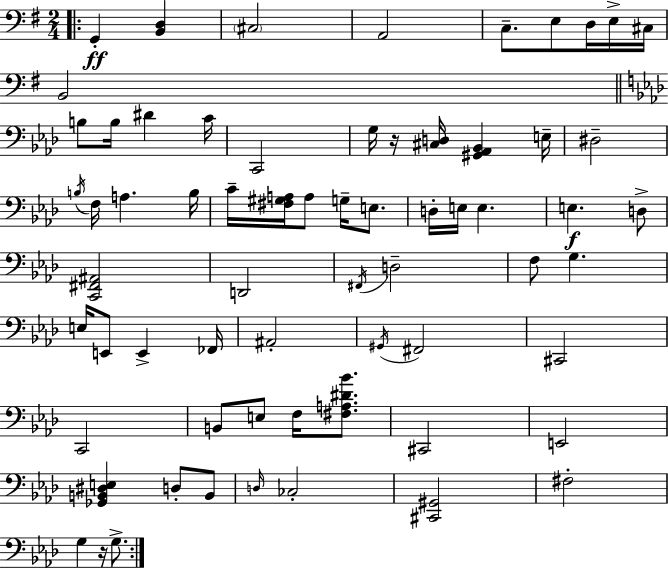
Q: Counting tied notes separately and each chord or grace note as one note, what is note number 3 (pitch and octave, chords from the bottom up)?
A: C#3